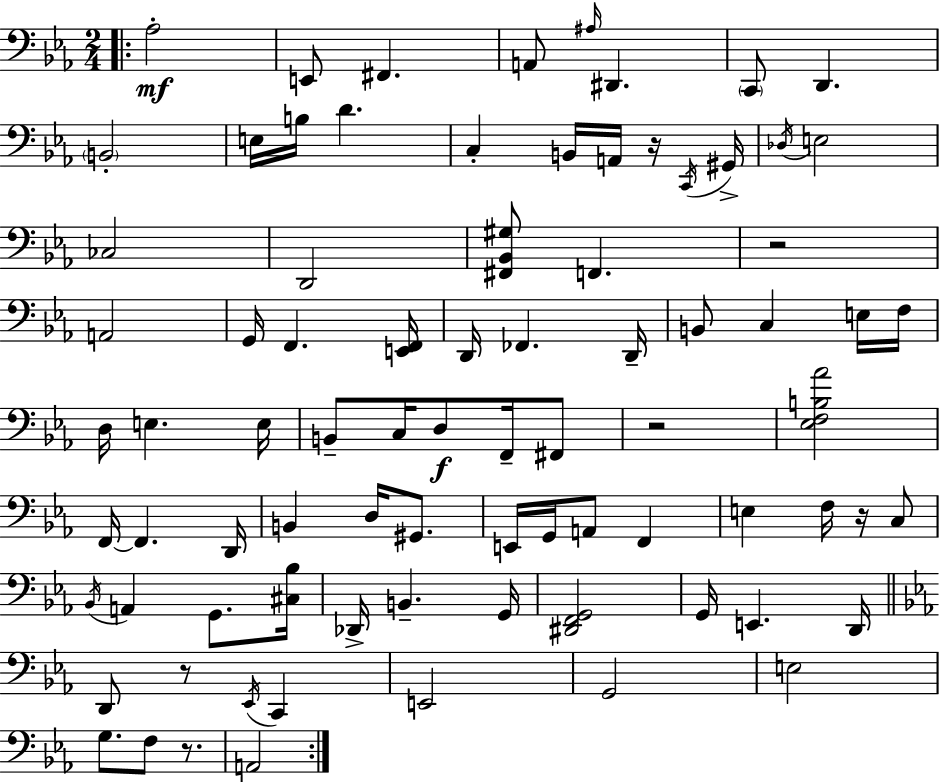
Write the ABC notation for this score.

X:1
T:
M:2/4
L:1/8
K:Cm clef=bass
|: !mf!.A,4 | =E,, ^F,,3 | =A,, {^A,/2} ^D,,3 | C,, D,,3 |
.=B,,4 | =E,/2 =B,/2 D3 | .C,2 =B,,/2 =A,,/2 z/2 {/C,,/2} !accent!^G,,/2 | {/_D,/2} =E,4 |
_C,4 | D,,4 | [^F,,B,,^G,] =F,,3 | z4 |
=A,,4 | G,,/2 F,,3 [=E,,F,,]/2 | D,,/2 _F,,3 !tenuto!D,,/2 | =B,, C,2 =E,/2 F,/2 |
D,/2 =E,3 =E,/2 | !tenuto!=B,, C,/2 !f!D, !tenuto!F,,/2 ^F,, | z4 | [E,F,=B,A]4 |
F,,/2- F,,3 D,,/2 | =B,,2 D,/2 ^G,,3/2 | =E,,/2 G,,/2 =A,, F,,2 | =E,2 F,/2 z/2 C, |
{/B,,/2} =A,,2 G,,3/2 [^C,B,]/2 | !accent!_D,,/2 !tenuto!=B,,3 G,,/2 | [^D,,F,,G,,]4 | G,,/2 =E,,3 D,,/2 ||
K:Cm clef=bass
D,, z {/E,,/2} C,,2 | =E,,4 | G,,4 | =E,4 |
G,3/2 F, z3/2 | =A,,4 :|